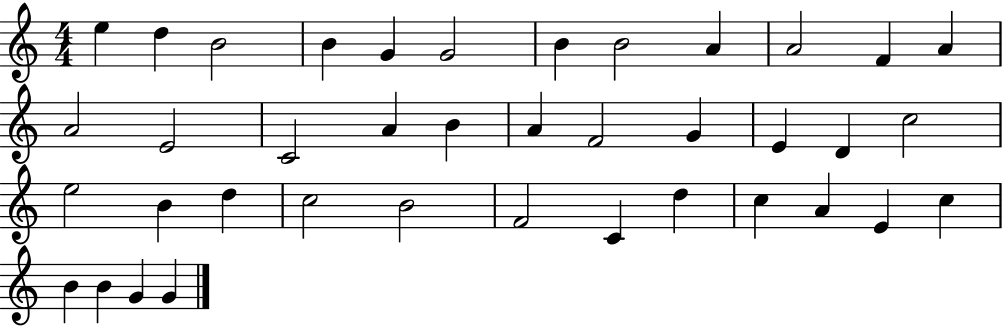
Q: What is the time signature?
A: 4/4